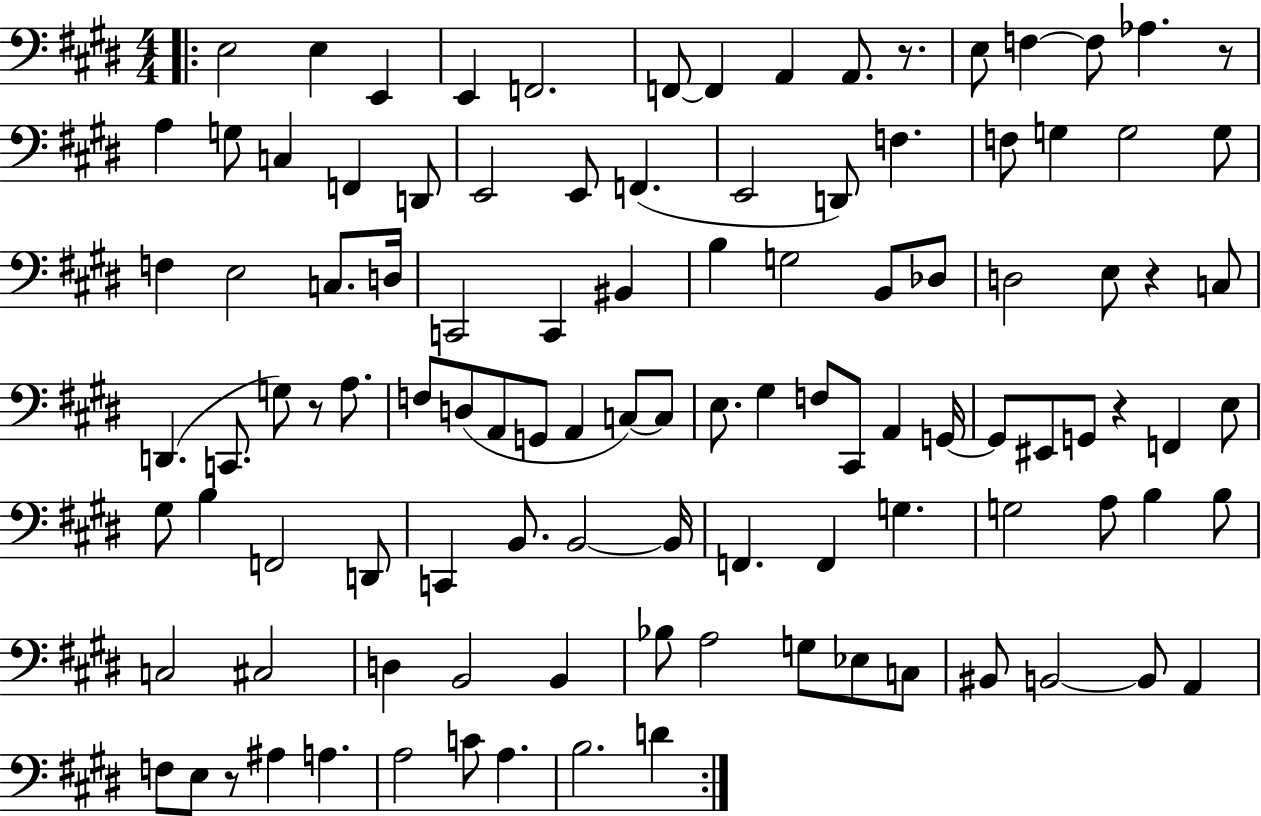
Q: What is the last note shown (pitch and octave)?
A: D4